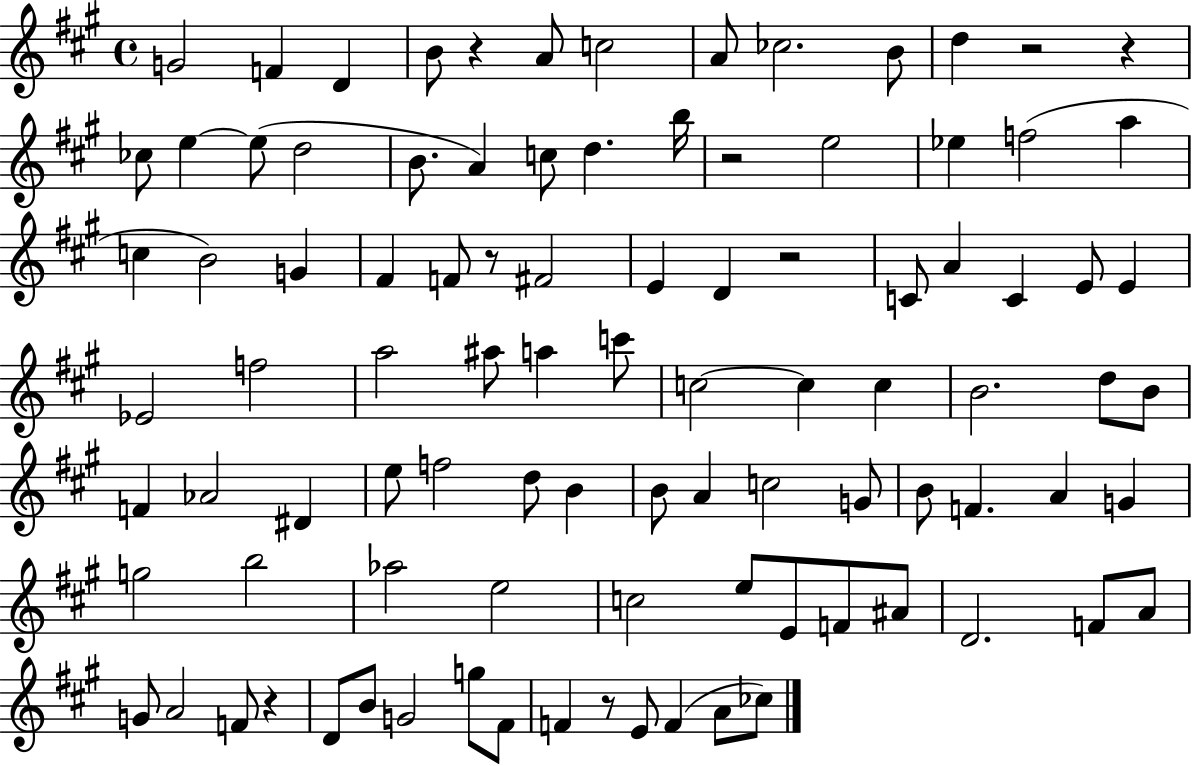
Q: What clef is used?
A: treble